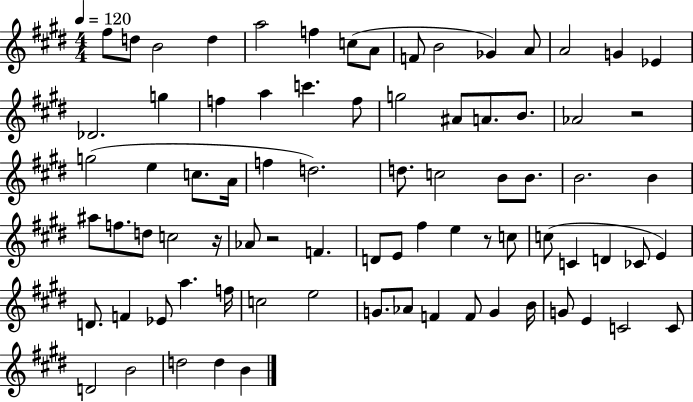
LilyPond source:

{
  \clef treble
  \numericTimeSignature
  \time 4/4
  \key e \major
  \tempo 4 = 120
  fis''8 d''8 b'2 d''4 | a''2 f''4 c''8( a'8 | f'8 b'2 ges'4) a'8 | a'2 g'4 ees'4 | \break des'2. g''4 | f''4 a''4 c'''4. f''8 | g''2 ais'8 a'8. b'8. | aes'2 r2 | \break g''2( e''4 c''8. a'16 | f''4 d''2.) | d''8. c''2 b'8 b'8. | b'2. b'4 | \break ais''8 f''8. d''8 c''2 r16 | aes'8 r2 f'4. | d'8 e'8 fis''4 e''4 r8 c''8 | c''8( c'4 d'4 ces'8 e'4) | \break d'8. f'4 ees'8 a''4. f''16 | c''2 e''2 | g'8. aes'8 f'4 f'8 g'4 b'16 | g'8 e'4 c'2 c'8 | \break d'2 b'2 | d''2 d''4 b'4 | \bar "|."
}